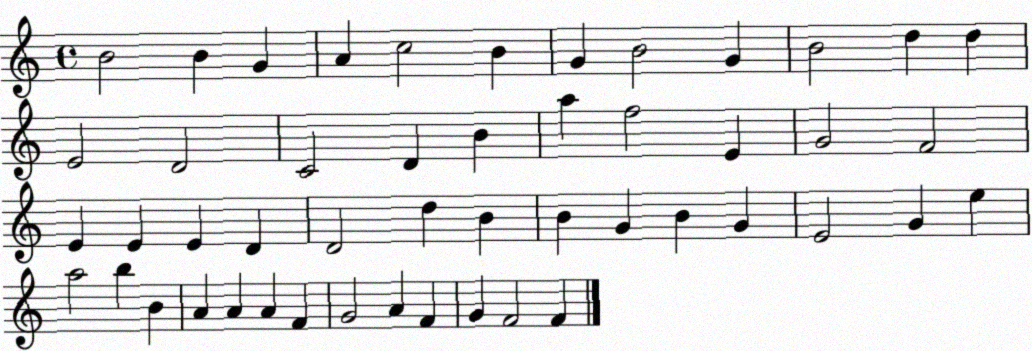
X:1
T:
M:C
L:1/8
K:C
B4 B2 G2 | A2 c4 B2 | G2 B4 G2 | B4 d2 d2 |
E4 D4 | C4 D2 B2 | a2 f4 E2 | G4 F4 |
E2 E2 E2 D2 | D4 d2 B2 | B2 G2 B2 G2 | E4 G2 e2 |
a4 b2 B2 | A2 A2 A2 F2 | G4 A2 F2 | G2 F4 F2 |]